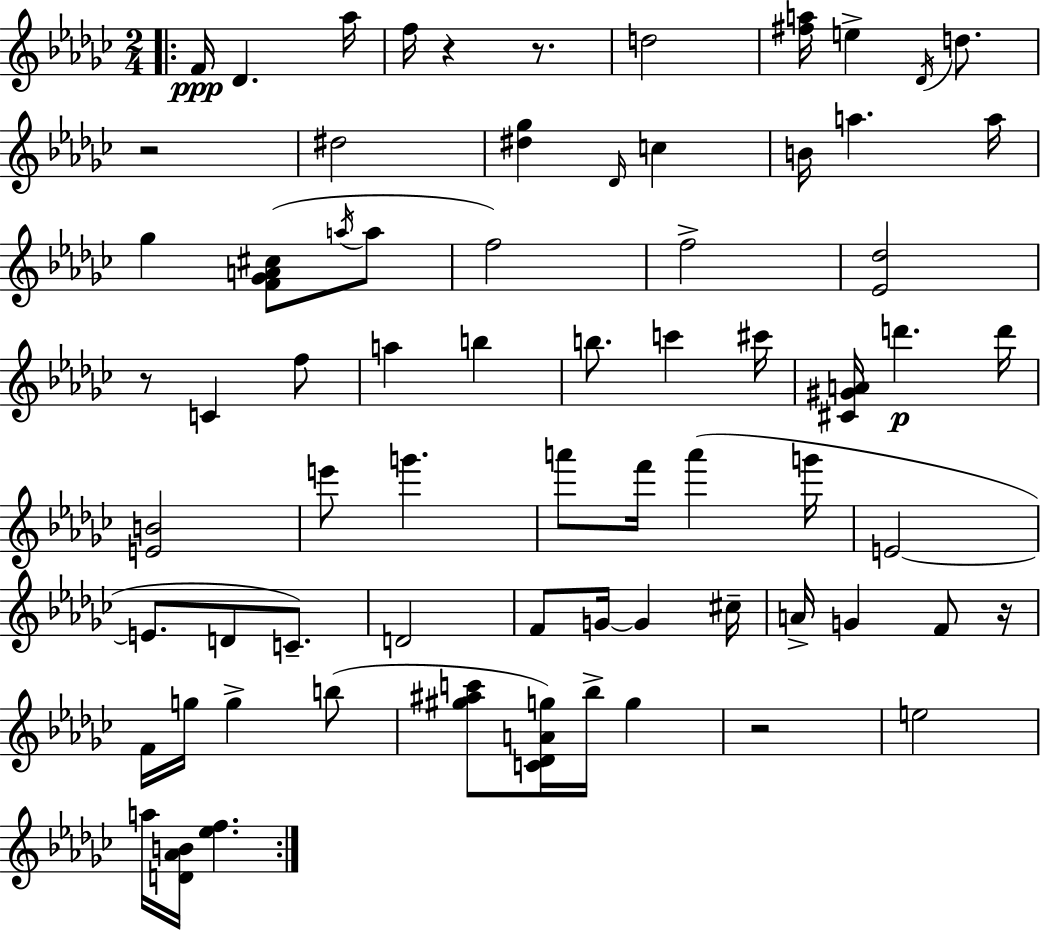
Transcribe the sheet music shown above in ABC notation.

X:1
T:
M:2/4
L:1/8
K:Ebm
|: !ppp!F/2 D3 a/2 | f/2 z2 z3/2 | =d4 | [^f=a]/2 !accent!=e2 {/D/2} =d3/2 |
z4 | ^d4 | [^dg]2 {_D/2} =c2 | =B/2 =a3 =a/2 |
g2 ([FG=A^c] {/=a/2} =a | f4) | !accent!f4 | [Ed]4 |
z =C2 f | =a2 =b2 | =b3/2 =c'2 ^c'/2 | [^C^G=A]/2 !p!=d'3 =d'/2 |
[=E=B]4 | =e' =g'3 | =a' f'/2 (=a'2 =g'/2 | =E4- |
=E3/2 =D !tenuto!=C3/2) | =D4 | F =G/2- =G2 !tenuto!^c/2 | !accent!=A/2 =G2 F z/2 |
F/2 =g/2 !accent!=g2 (=b | [^g^a=c'] [=CD=A=g]/2) !accent!b/2 =g2 | z4 | =e4 |
=a/2 [=D_A=B]/2 [ef]3 :|